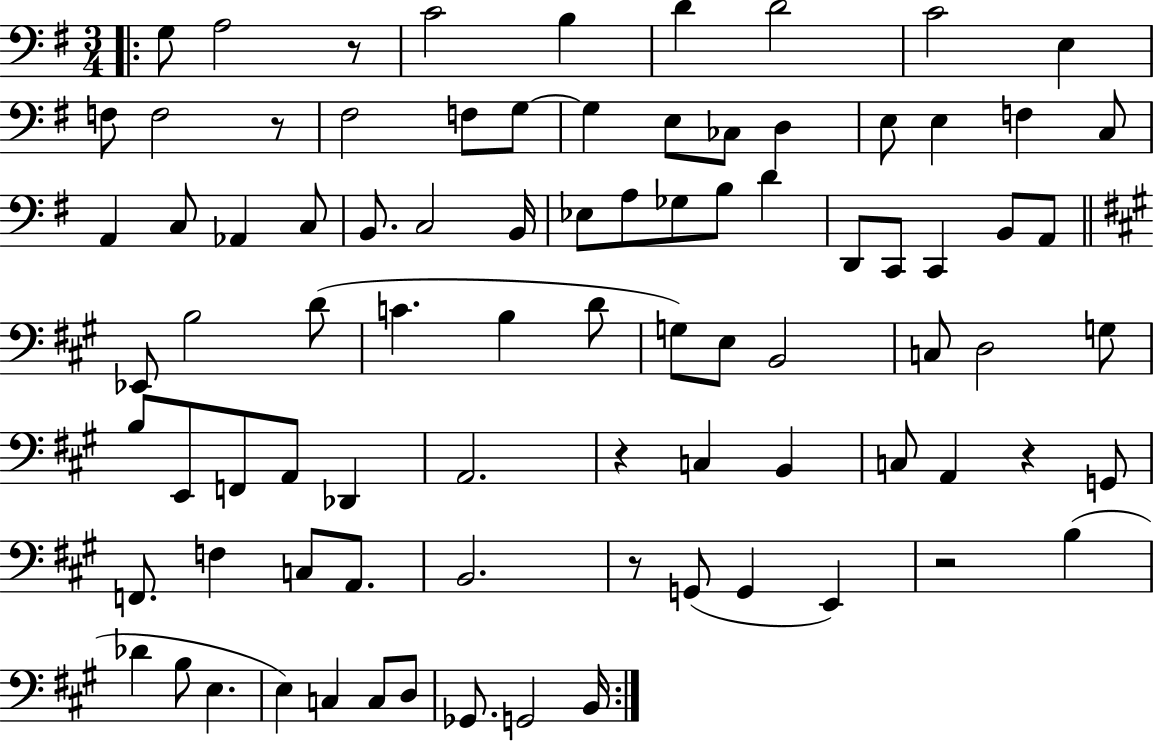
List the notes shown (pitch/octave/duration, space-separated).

G3/e A3/h R/e C4/h B3/q D4/q D4/h C4/h E3/q F3/e F3/h R/e F#3/h F3/e G3/e G3/q E3/e Cb3/e D3/q E3/e E3/q F3/q C3/e A2/q C3/e Ab2/q C3/e B2/e. C3/h B2/s Eb3/e A3/e Gb3/e B3/e D4/q D2/e C2/e C2/q B2/e A2/e Eb2/e B3/h D4/e C4/q. B3/q D4/e G3/e E3/e B2/h C3/e D3/h G3/e B3/e E2/e F2/e A2/e Db2/q A2/h. R/q C3/q B2/q C3/e A2/q R/q G2/e F2/e. F3/q C3/e A2/e. B2/h. R/e G2/e G2/q E2/q R/h B3/q Db4/q B3/e E3/q. E3/q C3/q C3/e D3/e Gb2/e. G2/h B2/s